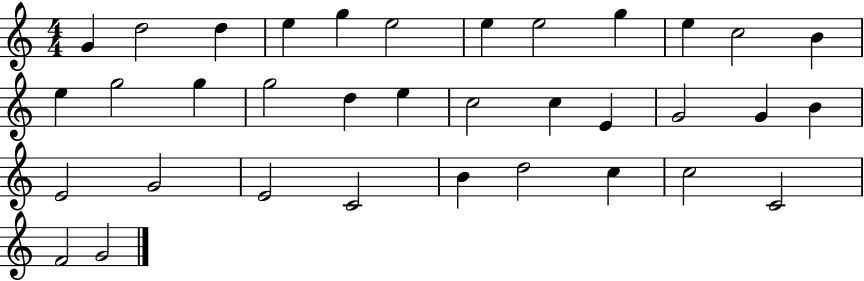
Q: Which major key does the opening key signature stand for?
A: C major